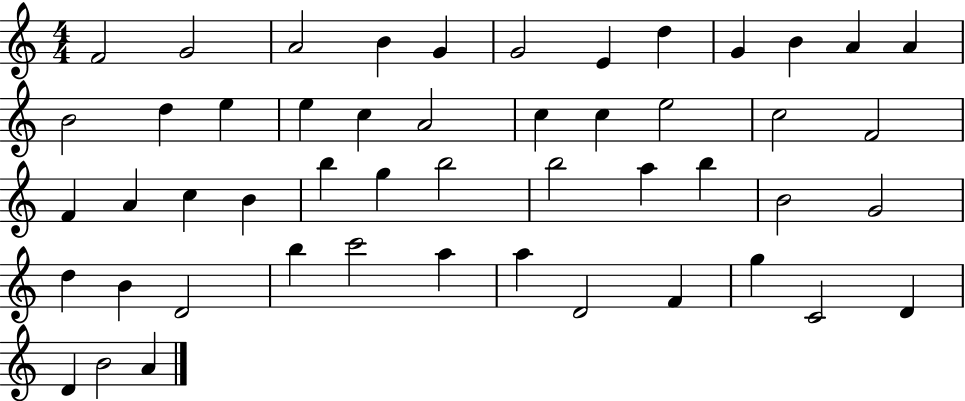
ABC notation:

X:1
T:
M:4/4
L:1/8
K:C
F4 G4 | A4 B2 G2 | G4 E2 d2 | G2 B2 A2 A2 |
B4 d2 e2 | e2 c2 A4 | c2 c2 e4 | c4 F4 |
F2 A2 c2 B2 | b2 g2 b4 | b4 a2 b2 | B4 G4 |
d2 B2 D4 | b2 c'4 a2 | a2 D4 F2 | g2 C4 D2 |
D2 B4 A2 |]